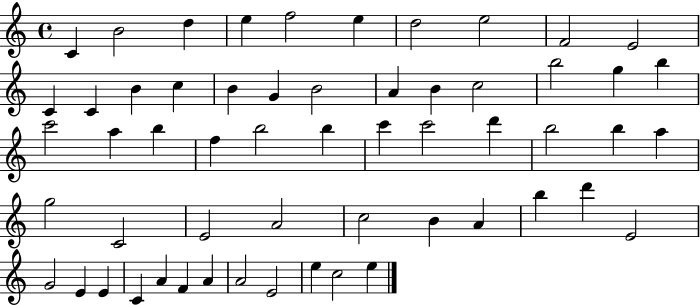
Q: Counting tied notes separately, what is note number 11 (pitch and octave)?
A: C4